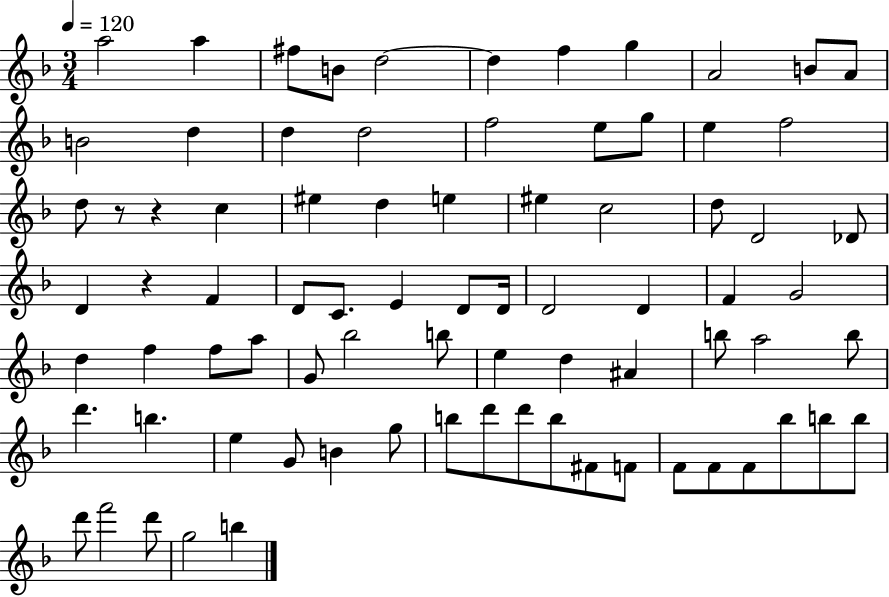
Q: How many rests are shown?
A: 3